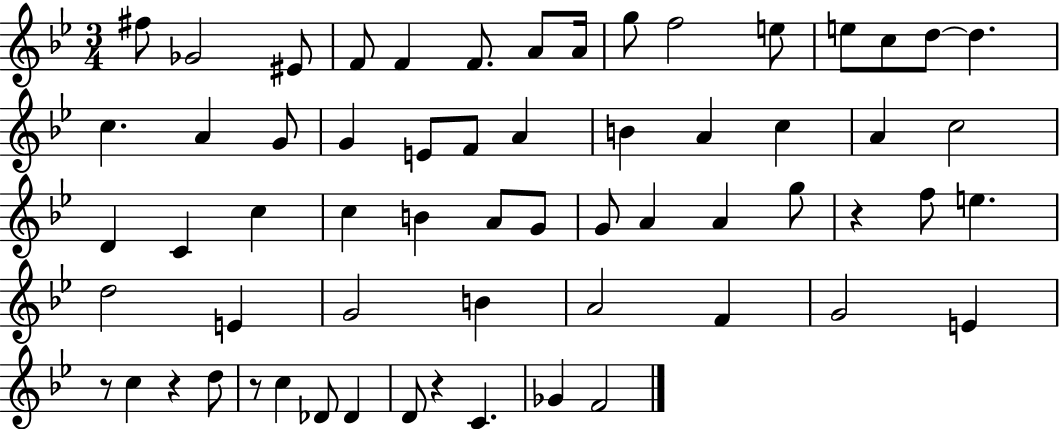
F#5/e Gb4/h E#4/e F4/e F4/q F4/e. A4/e A4/s G5/e F5/h E5/e E5/e C5/e D5/e D5/q. C5/q. A4/q G4/e G4/q E4/e F4/e A4/q B4/q A4/q C5/q A4/q C5/h D4/q C4/q C5/q C5/q B4/q A4/e G4/e G4/e A4/q A4/q G5/e R/q F5/e E5/q. D5/h E4/q G4/h B4/q A4/h F4/q G4/h E4/q R/e C5/q R/q D5/e R/e C5/q Db4/e Db4/q D4/e R/q C4/q. Gb4/q F4/h